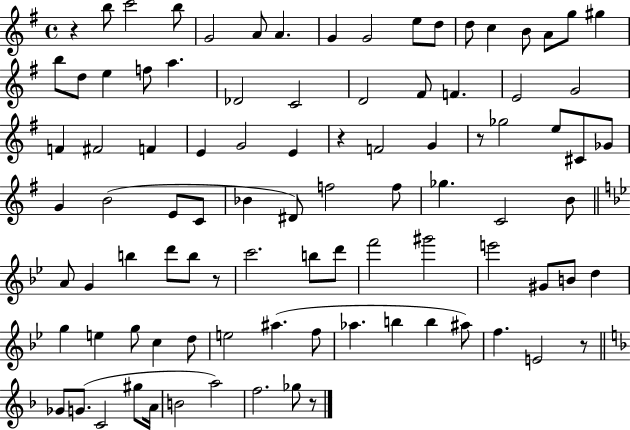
X:1
T:
M:C
L:1/8
K:G
z2 b c'4 b | G4 A A3 | G2 G4 e d | d c2 B A g ^g2 |
b d e2 =f a3 | _D4 C4 | D4 F =F3 | E4 G4 |
=F2 ^F4 =F2 | E2 G4 E2 | z2 =F4 G2 | z _g4 e ^C _G |
G2 (B4 E C | _B2 ^D) =f4 =f | _g3 C4 B ||
K:Gm
A G2 =b2 d' =b z | c'6 =b d' | f'4 ^g'4 | =e'4 ^G =B d2 |
g2 =e2 g c2 d | =e4 (^a3 f | _a3 =b2 =b2 ^a) | f3 =E4 z ||
K:Dm
_G (=G3/2 C4 ^g A/2 | =B4 a4) | f6 _g z |]